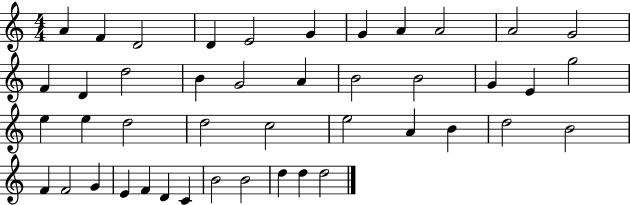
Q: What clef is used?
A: treble